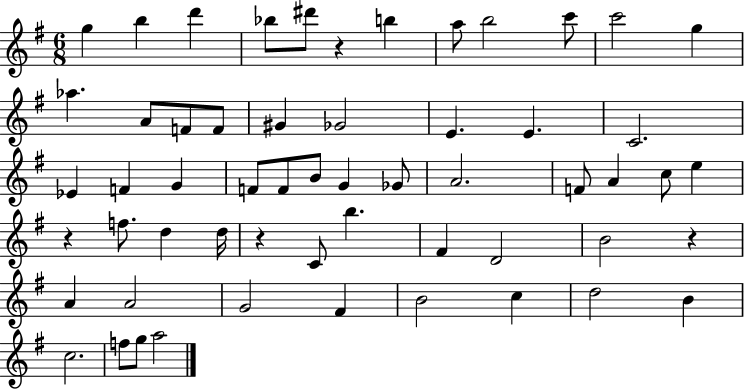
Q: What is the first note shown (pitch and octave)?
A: G5